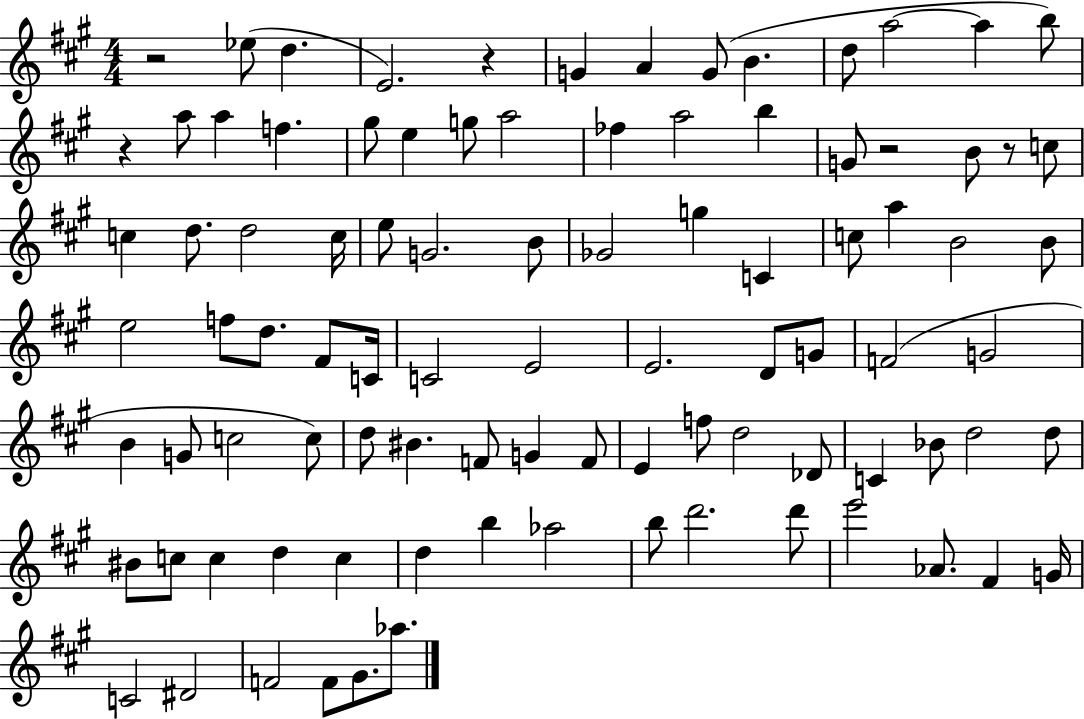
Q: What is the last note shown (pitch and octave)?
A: Ab5